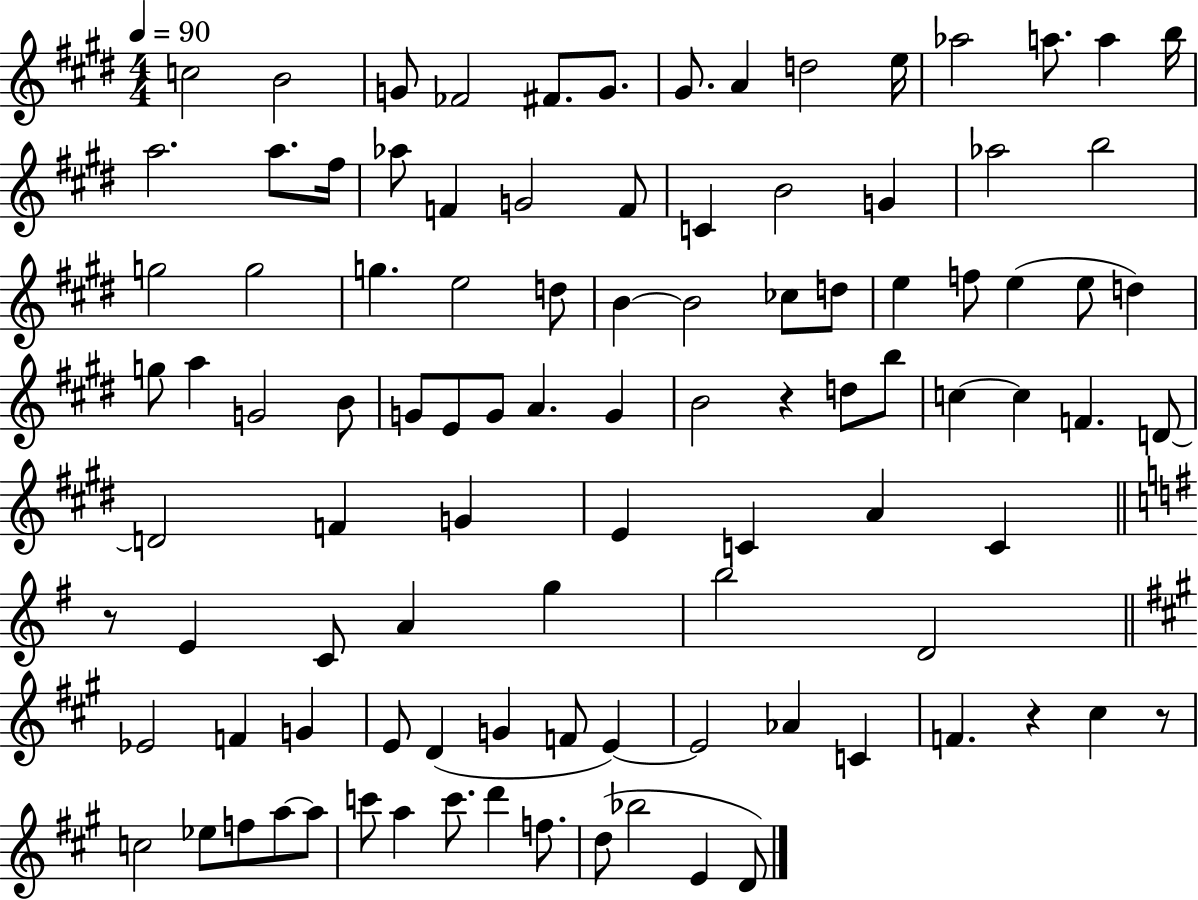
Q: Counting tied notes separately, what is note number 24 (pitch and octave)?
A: G4